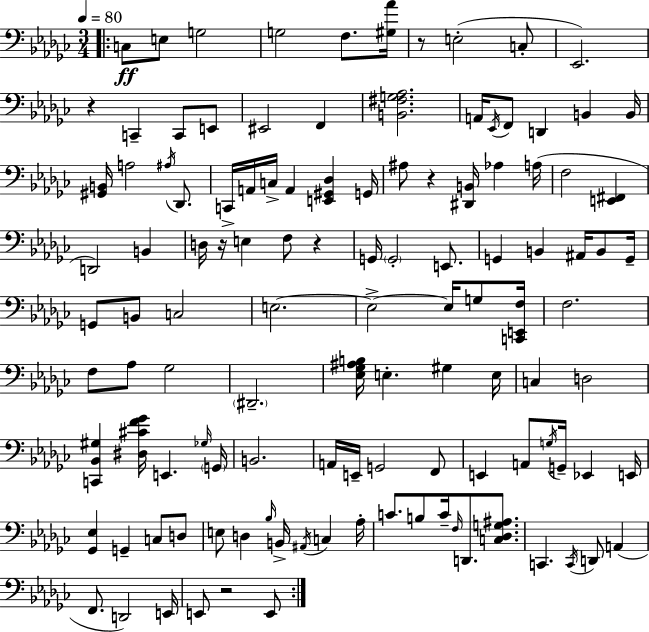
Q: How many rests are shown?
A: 6